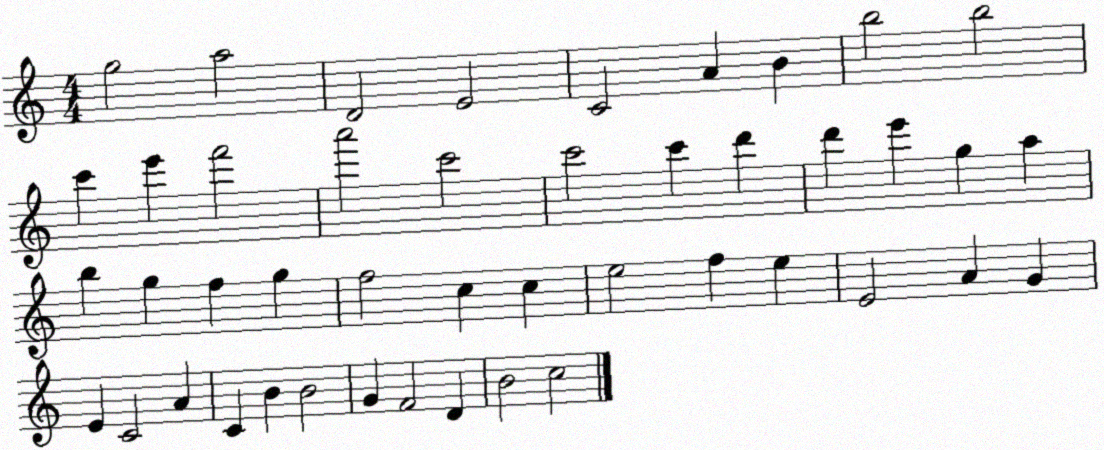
X:1
T:
M:4/4
L:1/8
K:C
g4 a4 | D4 E4 | C4 A2 B2 | b4 b4 |
c'2 e'2 f'4 | a'4 c'4 | c'4 c'2 d'2 | d'2 e'2 g2 a2 |
b2 g2 f2 g2 | f4 c2 c2 | e4 f2 e2 | E4 A2 G2 |
E2 C4 A2 | C2 B2 B4 | G2 F4 D2 | B4 c4 |]